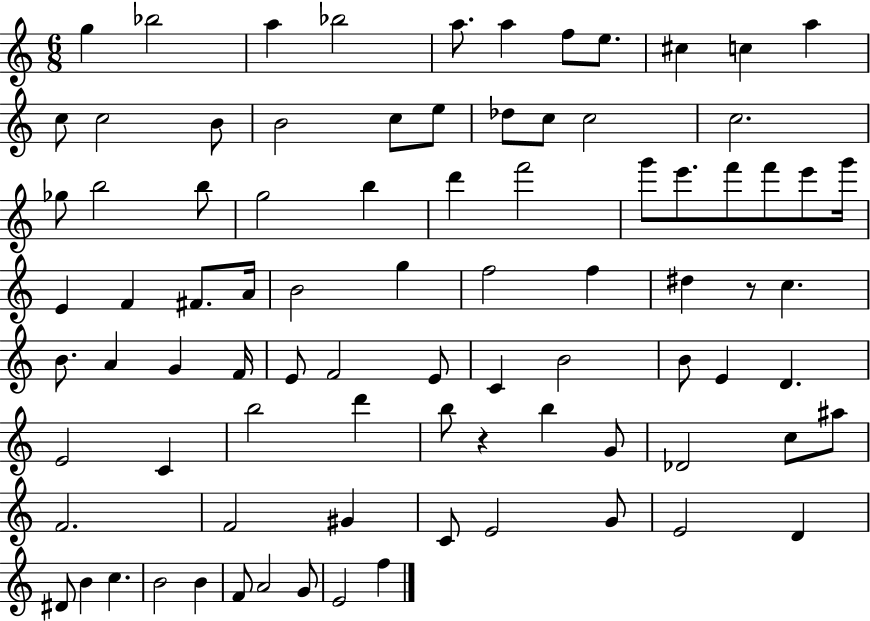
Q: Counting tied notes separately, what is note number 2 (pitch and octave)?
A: Bb5